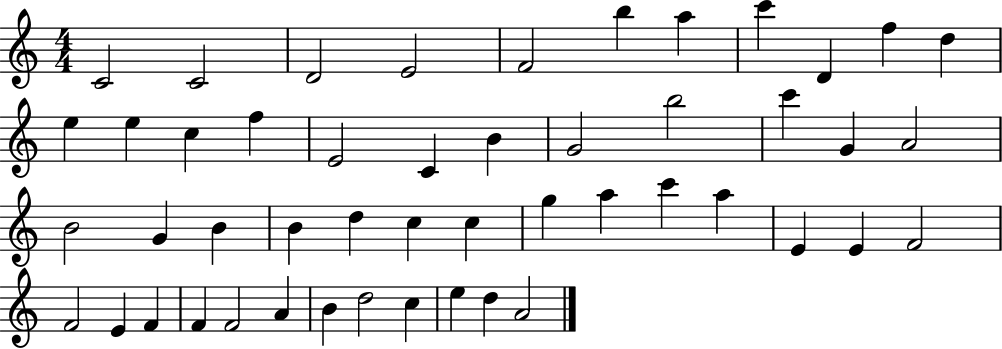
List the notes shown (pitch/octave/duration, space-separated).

C4/h C4/h D4/h E4/h F4/h B5/q A5/q C6/q D4/q F5/q D5/q E5/q E5/q C5/q F5/q E4/h C4/q B4/q G4/h B5/h C6/q G4/q A4/h B4/h G4/q B4/q B4/q D5/q C5/q C5/q G5/q A5/q C6/q A5/q E4/q E4/q F4/h F4/h E4/q F4/q F4/q F4/h A4/q B4/q D5/h C5/q E5/q D5/q A4/h